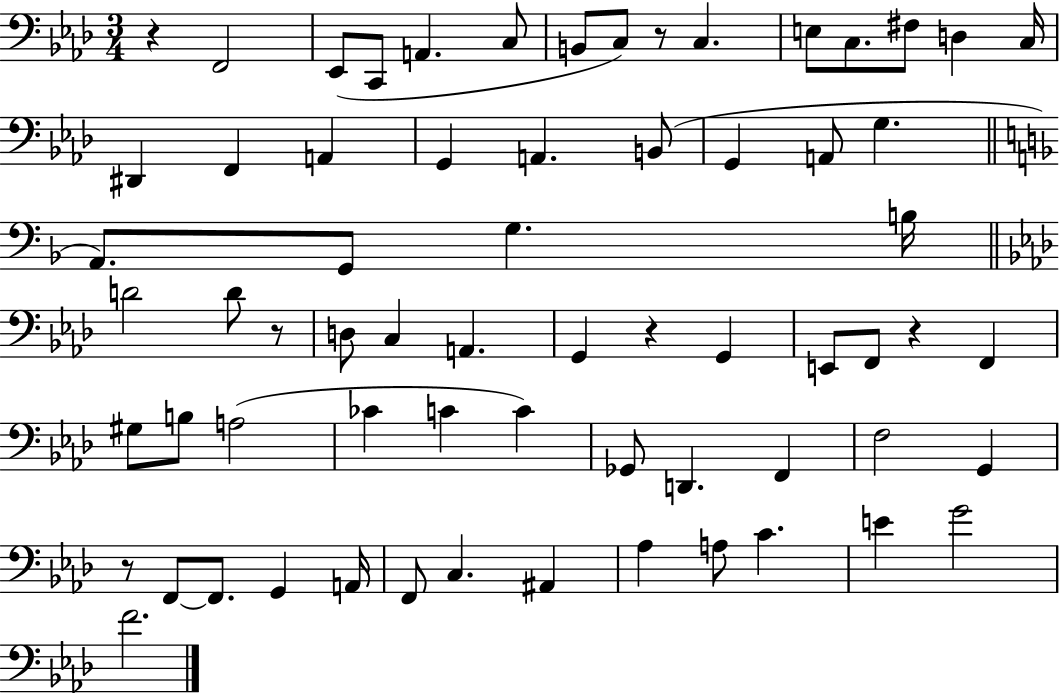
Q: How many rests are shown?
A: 6